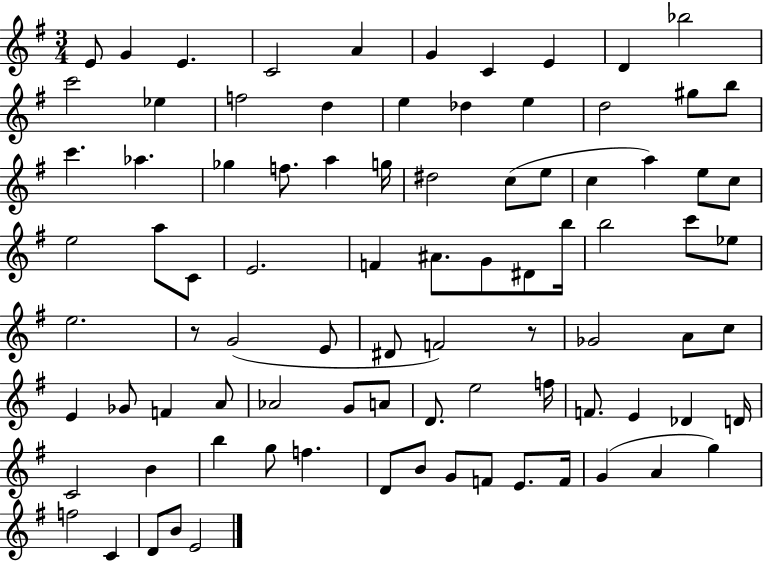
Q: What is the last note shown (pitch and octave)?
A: E4